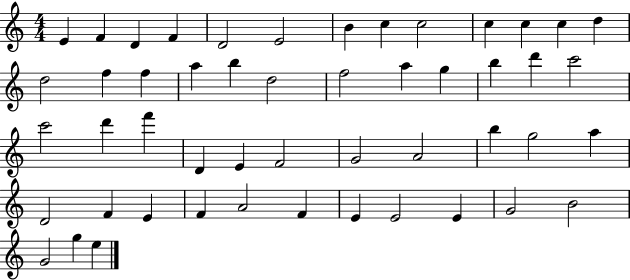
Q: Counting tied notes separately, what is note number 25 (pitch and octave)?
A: C6